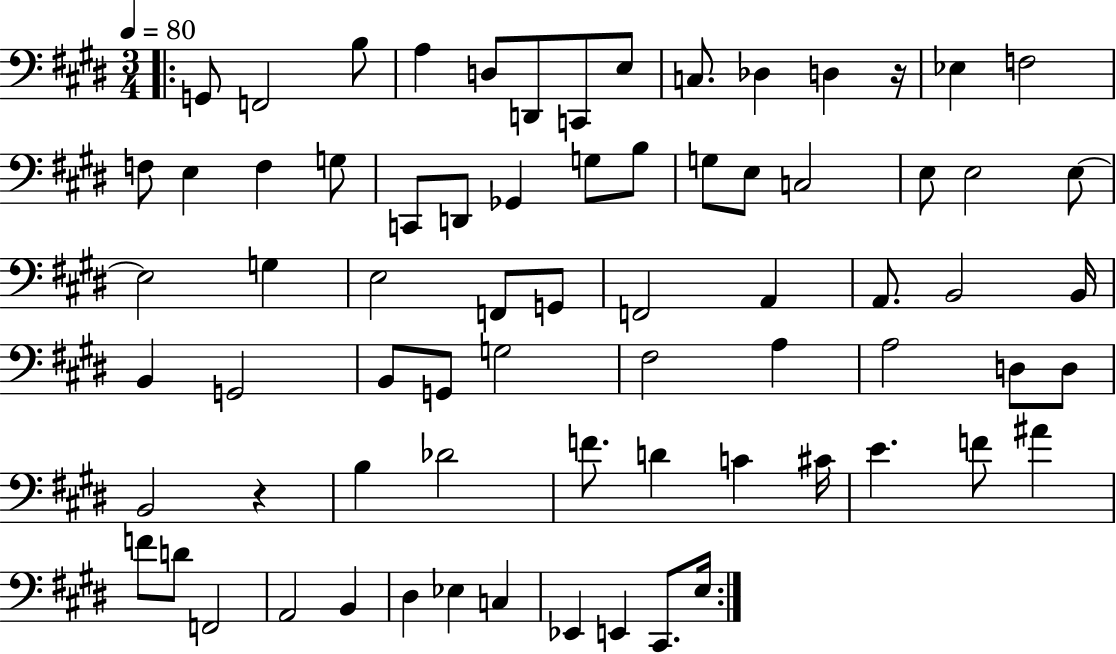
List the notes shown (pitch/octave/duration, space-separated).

G2/e F2/h B3/e A3/q D3/e D2/e C2/e E3/e C3/e. Db3/q D3/q R/s Eb3/q F3/h F3/e E3/q F3/q G3/e C2/e D2/e Gb2/q G3/e B3/e G3/e E3/e C3/h E3/e E3/h E3/e E3/h G3/q E3/h F2/e G2/e F2/h A2/q A2/e. B2/h B2/s B2/q G2/h B2/e G2/e G3/h F#3/h A3/q A3/h D3/e D3/e B2/h R/q B3/q Db4/h F4/e. D4/q C4/q C#4/s E4/q. F4/e A#4/q F4/e D4/e F2/h A2/h B2/q D#3/q Eb3/q C3/q Eb2/q E2/q C#2/e. E3/s